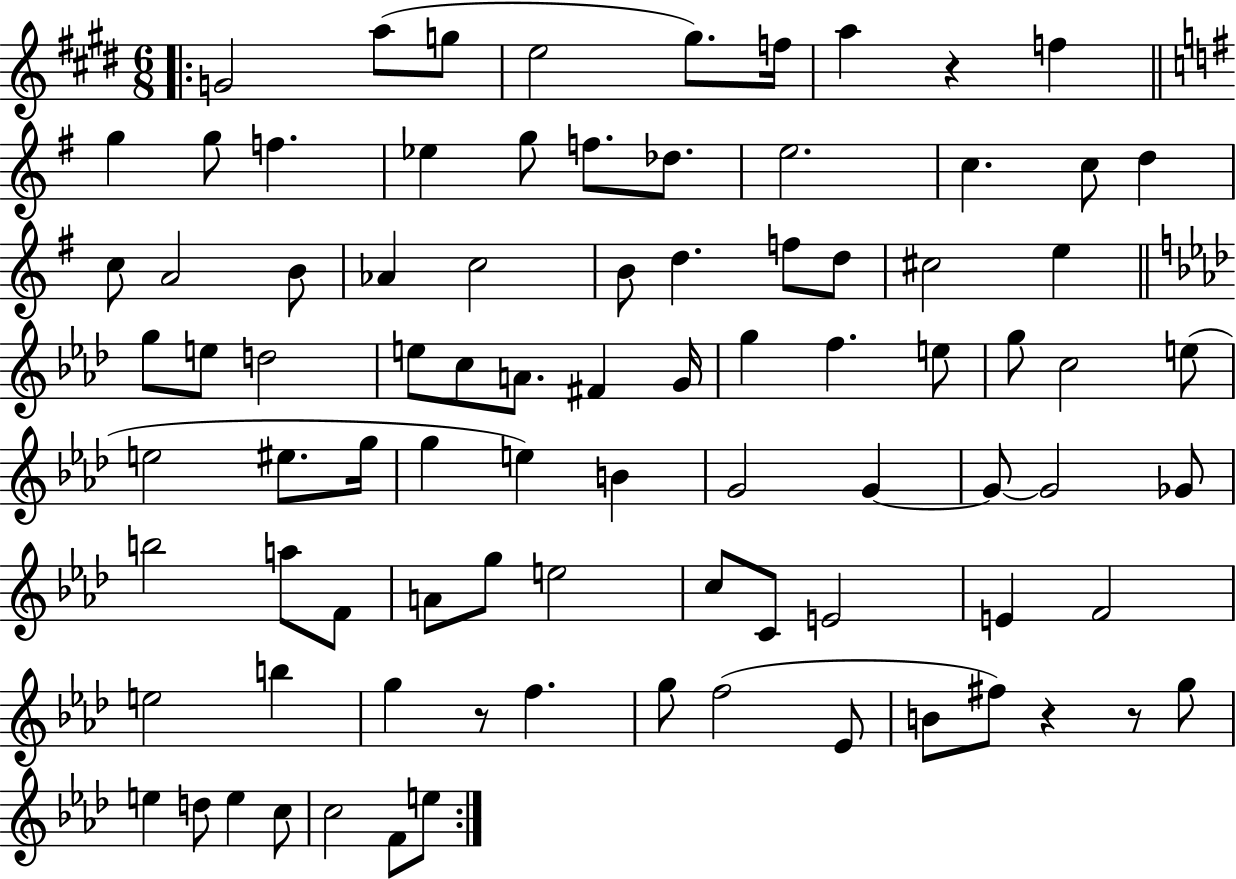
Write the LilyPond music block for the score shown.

{
  \clef treble
  \numericTimeSignature
  \time 6/8
  \key e \major
  \repeat volta 2 { \bar ".|:" g'2 a''8( g''8 | e''2 gis''8.) f''16 | a''4 r4 f''4 | \bar "||" \break \key g \major g''4 g''8 f''4. | ees''4 g''8 f''8. des''8. | e''2. | c''4. c''8 d''4 | \break c''8 a'2 b'8 | aes'4 c''2 | b'8 d''4. f''8 d''8 | cis''2 e''4 | \break \bar "||" \break \key aes \major g''8 e''8 d''2 | e''8 c''8 a'8. fis'4 g'16 | g''4 f''4. e''8 | g''8 c''2 e''8( | \break e''2 eis''8. g''16 | g''4 e''4) b'4 | g'2 g'4~ | g'8~ g'2 ges'8 | \break b''2 a''8 f'8 | a'8 g''8 e''2 | c''8 c'8 e'2 | e'4 f'2 | \break e''2 b''4 | g''4 r8 f''4. | g''8 f''2( ees'8 | b'8 fis''8) r4 r8 g''8 | \break e''4 d''8 e''4 c''8 | c''2 f'8 e''8 | }
}